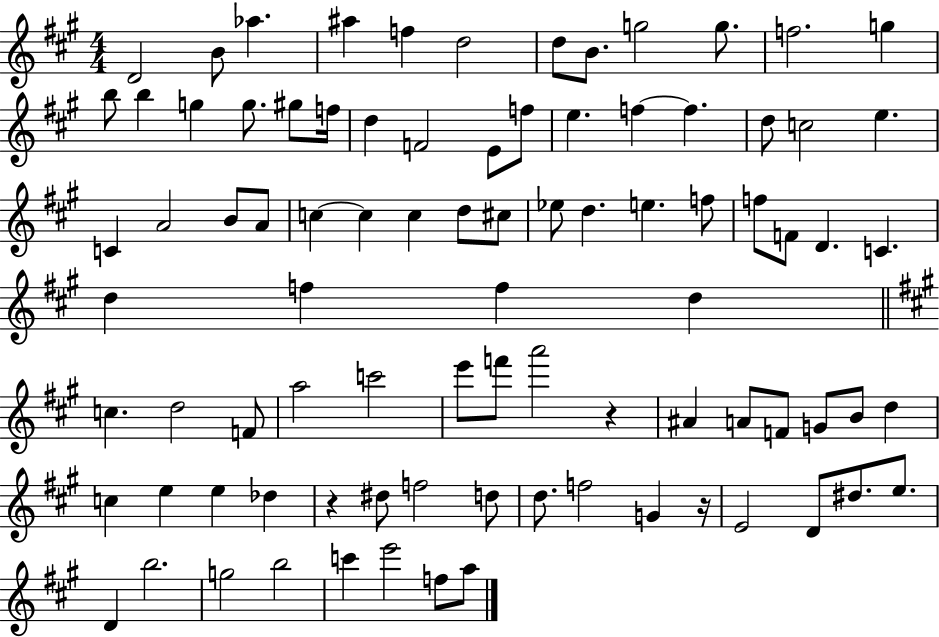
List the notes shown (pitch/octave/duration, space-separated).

D4/h B4/e Ab5/q. A#5/q F5/q D5/h D5/e B4/e. G5/h G5/e. F5/h. G5/q B5/e B5/q G5/q G5/e. G#5/e F5/s D5/q F4/h E4/e F5/e E5/q. F5/q F5/q. D5/e C5/h E5/q. C4/q A4/h B4/e A4/e C5/q C5/q C5/q D5/e C#5/e Eb5/e D5/q. E5/q. F5/e F5/e F4/e D4/q. C4/q. D5/q F5/q F5/q D5/q C5/q. D5/h F4/e A5/h C6/h E6/e F6/e A6/h R/q A#4/q A4/e F4/e G4/e B4/e D5/q C5/q E5/q E5/q Db5/q R/q D#5/e F5/h D5/e D5/e. F5/h G4/q R/s E4/h D4/e D#5/e. E5/e. D4/q B5/h. G5/h B5/h C6/q E6/h F5/e A5/e